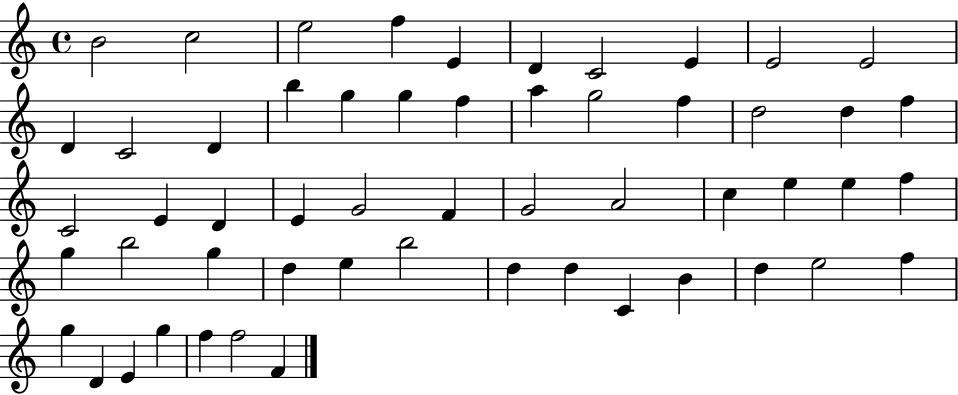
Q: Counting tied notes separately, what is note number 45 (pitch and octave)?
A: B4